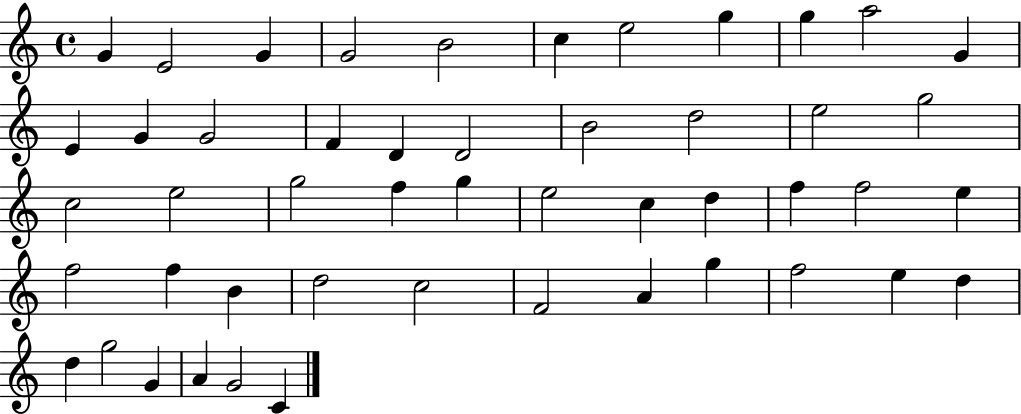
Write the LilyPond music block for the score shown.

{
  \clef treble
  \time 4/4
  \defaultTimeSignature
  \key c \major
  g'4 e'2 g'4 | g'2 b'2 | c''4 e''2 g''4 | g''4 a''2 g'4 | \break e'4 g'4 g'2 | f'4 d'4 d'2 | b'2 d''2 | e''2 g''2 | \break c''2 e''2 | g''2 f''4 g''4 | e''2 c''4 d''4 | f''4 f''2 e''4 | \break f''2 f''4 b'4 | d''2 c''2 | f'2 a'4 g''4 | f''2 e''4 d''4 | \break d''4 g''2 g'4 | a'4 g'2 c'4 | \bar "|."
}